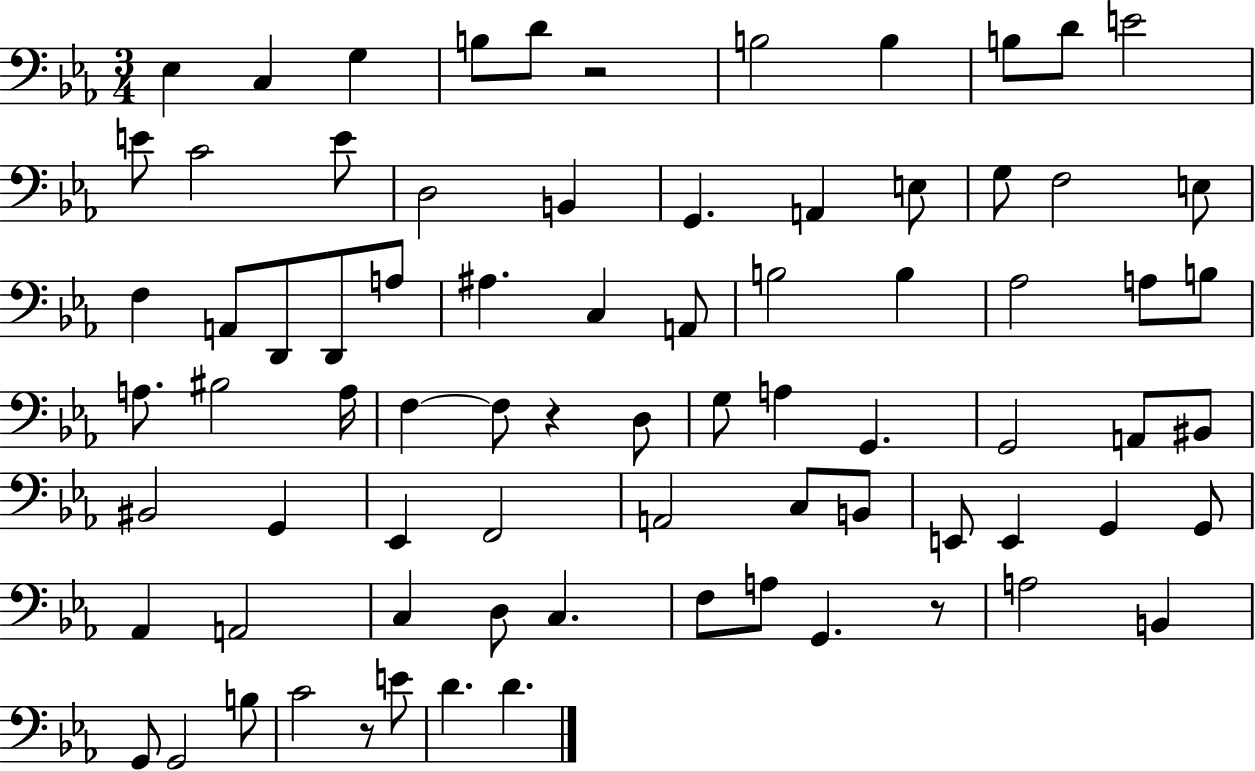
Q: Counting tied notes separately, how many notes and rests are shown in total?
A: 78